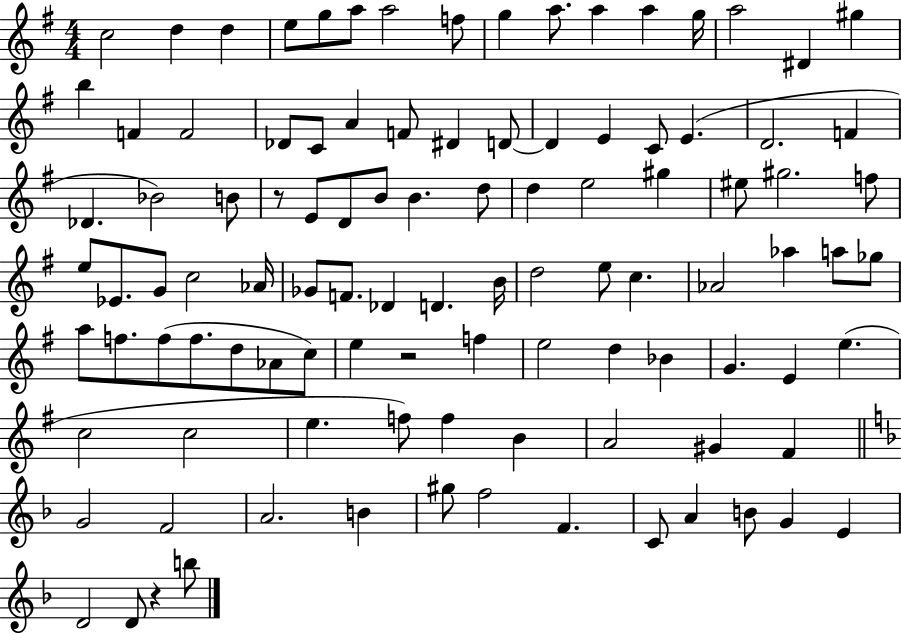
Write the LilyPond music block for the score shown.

{
  \clef treble
  \numericTimeSignature
  \time 4/4
  \key g \major
  c''2 d''4 d''4 | e''8 g''8 a''8 a''2 f''8 | g''4 a''8. a''4 a''4 g''16 | a''2 dis'4 gis''4 | \break b''4 f'4 f'2 | des'8 c'8 a'4 f'8 dis'4 d'8~ | d'4 e'4 c'8 e'4.( | d'2. f'4 | \break des'4. bes'2) b'8 | r8 e'8 d'8 b'8 b'4. d''8 | d''4 e''2 gis''4 | eis''8 gis''2. f''8 | \break e''8 ees'8. g'8 c''2 aes'16 | ges'8 f'8. des'4 d'4. b'16 | d''2 e''8 c''4. | aes'2 aes''4 a''8 ges''8 | \break a''8 f''8. f''8( f''8. d''8 aes'8 c''8) | e''4 r2 f''4 | e''2 d''4 bes'4 | g'4. e'4 e''4.( | \break c''2 c''2 | e''4. f''8) f''4 b'4 | a'2 gis'4 fis'4 | \bar "||" \break \key d \minor g'2 f'2 | a'2. b'4 | gis''8 f''2 f'4. | c'8 a'4 b'8 g'4 e'4 | \break d'2 d'8 r4 b''8 | \bar "|."
}